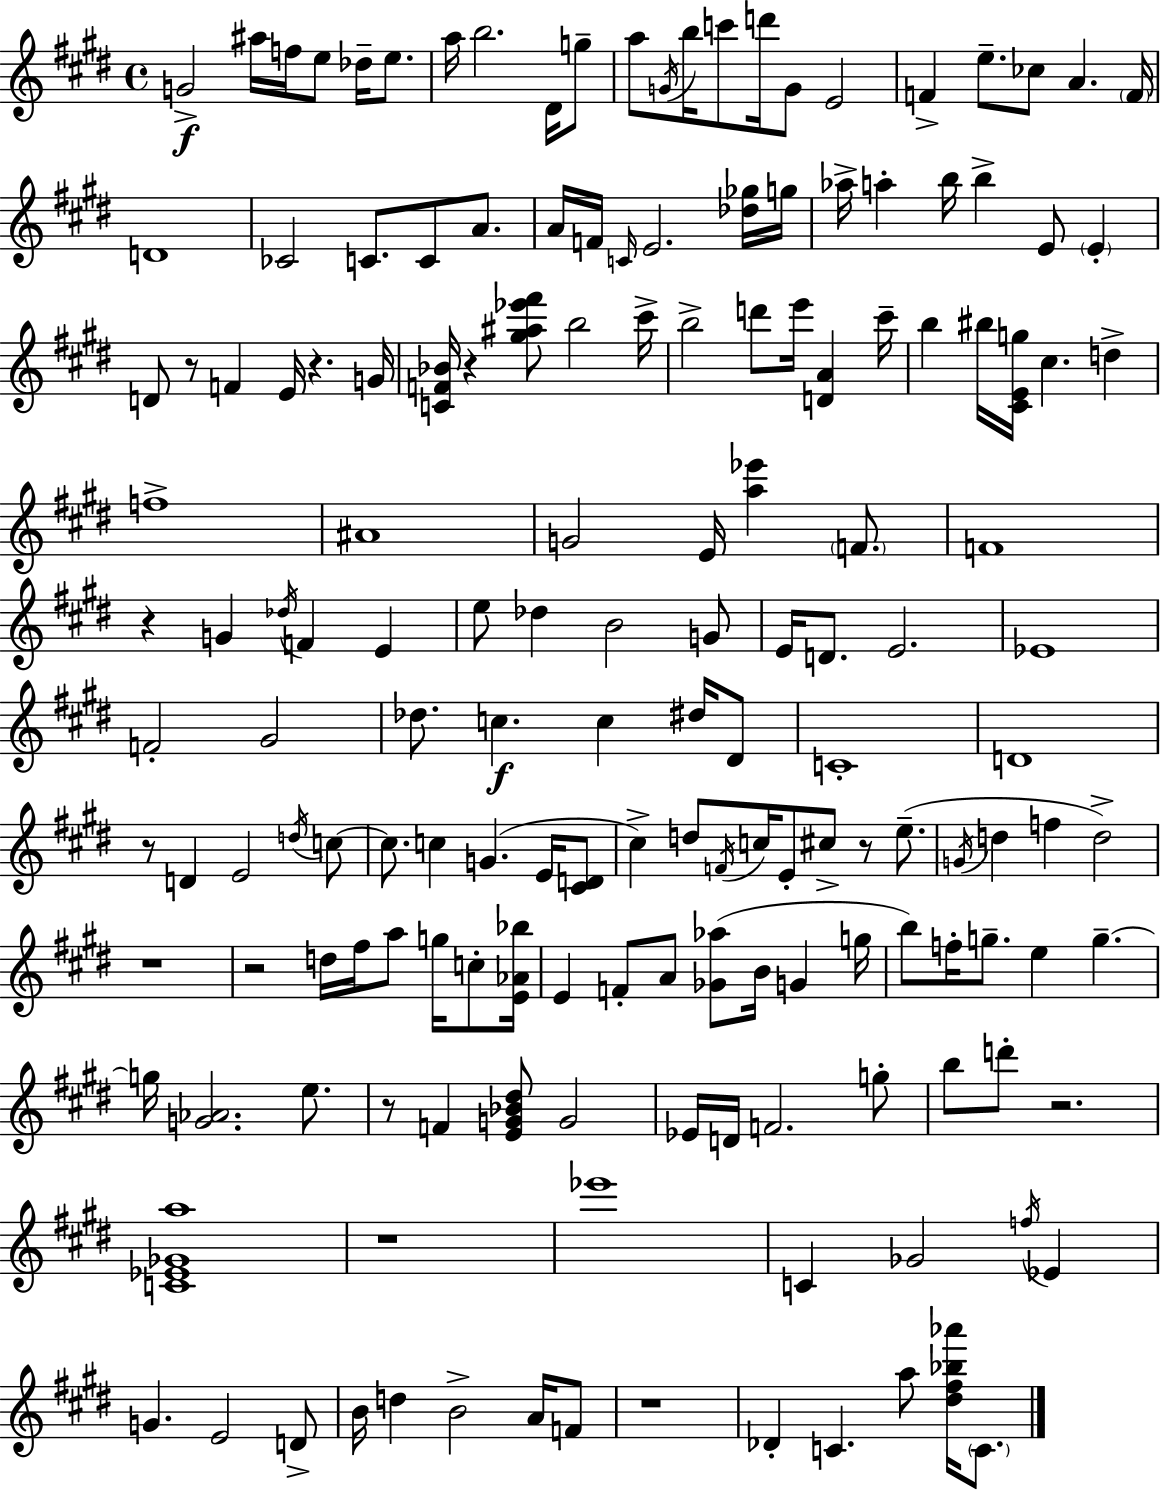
{
  \clef treble
  \time 4/4
  \defaultTimeSignature
  \key e \major
  g'2->\f ais''16 f''16 e''8 des''16-- e''8. | a''16 b''2. dis'16 g''8-- | a''8 \acciaccatura { g'16 } b''16 c'''8 d'''16 g'8 e'2 | f'4-> e''8.-- ces''8 a'4. \parenthesize f'16 | \break d'1 | ces'2 c'8. c'8 a'8. | a'16 f'16 \grace { c'16 } e'2. <des'' ges''>16 g''16 | aes''16-> a''4-. b''16 b''4-> e'8 \parenthesize e'4-. | \break d'8 r8 f'4 e'16 r4. g'16 | <c' f' bes'>16 r4 <gis'' ais'' ees''' fis'''>8 b''2 cis'''16-> | b''2-> d'''8 e'''16 <d' a'>4 cis'''16-- | b''4 bis''16 <cis' e' g''>16 cis''4. d''4-> | \break f''1-> | ais'1 | g'2 e'16 <a'' ees'''>4 \parenthesize f'8. | f'1 | \break r4 g'4 \acciaccatura { des''16 } f'4 e'4 | e''8 des''4 b'2 g'8 | e'16 d'8. e'2. | ees'1 | \break f'2-. gis'2 | des''8. c''4.\f c''4 dis''16 dis'8 | c'1-. | d'1 | \break r8 d'4 e'2 \acciaccatura { d''16 } c''8~ | c''8. c''4 g'4.( e'16 <cis' d'>8 | cis''4->) d''8 \acciaccatura { f'16 } c''16 e'8-. cis''8-> r8 e''8.--( | \acciaccatura { g'16 } d''4 f''4 d''2->) | \break r1 | r2 d''16 fis''16 a''8 g''16 c''8-. <e' aes' bes''>16 | e'4 f'8-. a'8 <ges' aes''>8( b'16 g'4 g''16 | b''8) f''16-. g''8.-- e''4 g''4.--~ | \break g''16 <g' aes'>2. e''8. | r8 f'4 <e' g' bes' dis''>8 g'2 | ees'16 d'16 f'2. g''8-. | b''8 d'''8-. r2. | \break <c' ees' ges' a''>1 | r1 | ees'''1 | c'4 ges'2 \acciaccatura { f''16 } ees'4 | \break g'4. e'2 d'8-> | b'16 d''4 b'2-> a'16 f'8 | r1 | des'4-. c'4. a''8 <dis'' fis'' bes'' aes'''>16 \parenthesize c'8. | \break \bar "|."
}